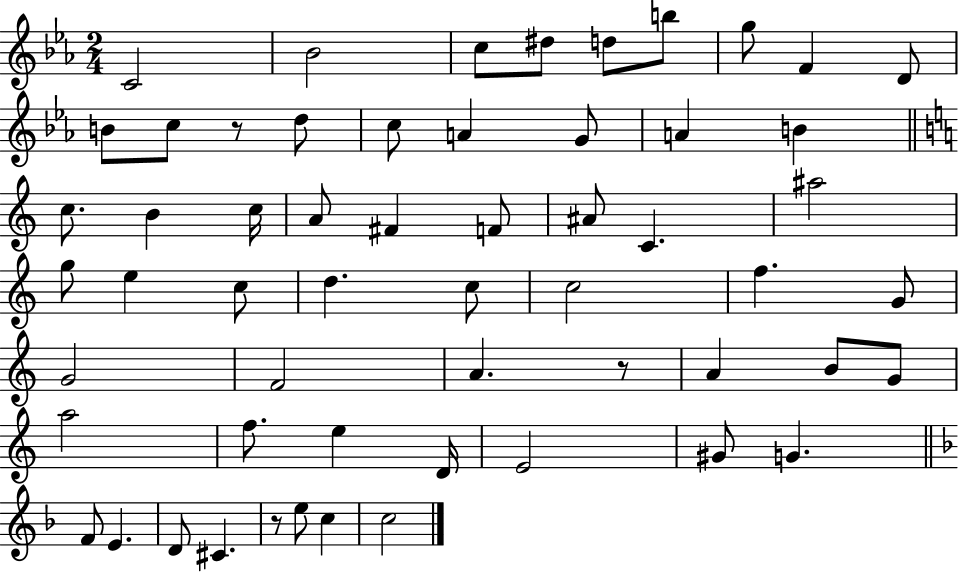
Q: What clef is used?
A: treble